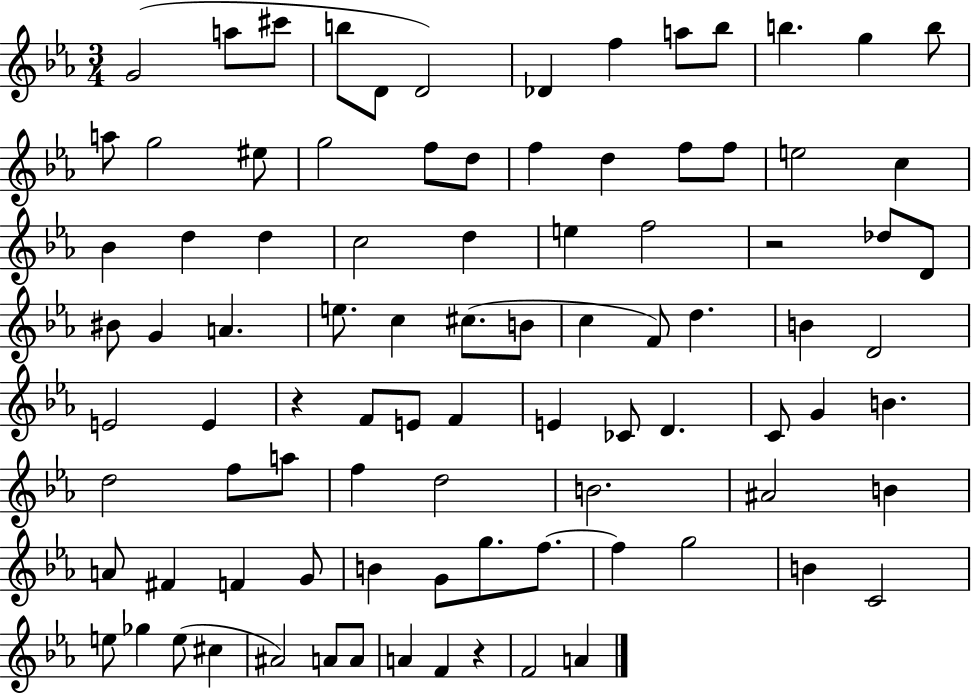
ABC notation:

X:1
T:
M:3/4
L:1/8
K:Eb
(G4 =a ^c' | =b D D4) | _D2 f2 =a b | =b3 g2 =b |
=a g4 ^e | g4 f d | f2 d2 f f | =e4 c2 |
B2 d2 d2 | c4 d2 | =e2 f4 | z4 _d =D |
^B G2 =A3 | =e3/2 c2 (^c3/2 =B | c2 F) d3 | =B2 D4 |
=E4 =E2 | z2 F =E F2 | =E2 _C D3 | C G2 =B3 |
d4 f =a | f2 d4 | =B6 | ^A4 =B2 |
=A ^F2 =F2 G | =B2 G g3/2 f3/2- | f2 g4 | =B2 C4 |
=e _g2 (=e ^c2 | ^A4) =A =A | =A2 F2 z2 | F4 =A2 |]